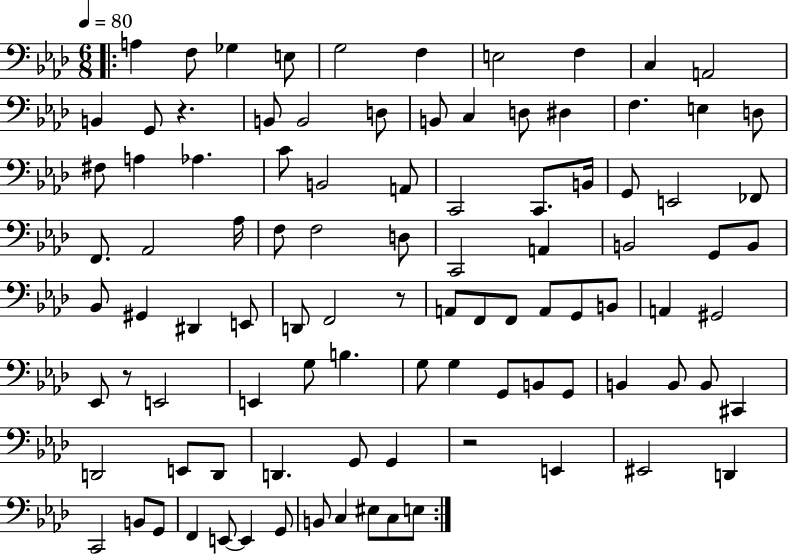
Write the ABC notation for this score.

X:1
T:
M:6/8
L:1/8
Q:1/4=80
K:Ab clef=bass
|: =A,2 F, _G,2 =E, | G,4 F,2 | =E,4 F,2 | C,2 =A,,4 |
=B,,2 G,, z3 | =B,, =B,,4 =D, | =B,, C,2 =D, ^D,2 | F,3 =E,2 =D, |
^F, =A,2 _A,3 | C =B,,4 =A,, | C,,4 C,,3/2 =B,,/2 | G,, =E,,4 _F,, |
F,,3/2 A,,4 A,/2 | F, F,4 =D, | C,,4 =A,,2 | =B,,4 G,, =B,, |
B,, ^G,,2 ^D,,2 =E,, | =D,, F,,4 z | =A,, F,, F,, =A,, G,, =B,, | =A,,2 ^G,,4 |
E,, z =E,,4 | =E,,2 G, =B,3 | G, G,2 G,, =B,, G,, | =B,,2 =B,, =B,, ^C,,2 |
=D,,4 =E,, =D,, | =D,,3 G,, G,,2 | z4 =E,,2 | ^E,,4 =D,,2 |
C,,4 =B,, G,, | F,,2 =E,,- =E,,2 G,, | =B,, C,2 ^E, C, =E, :|